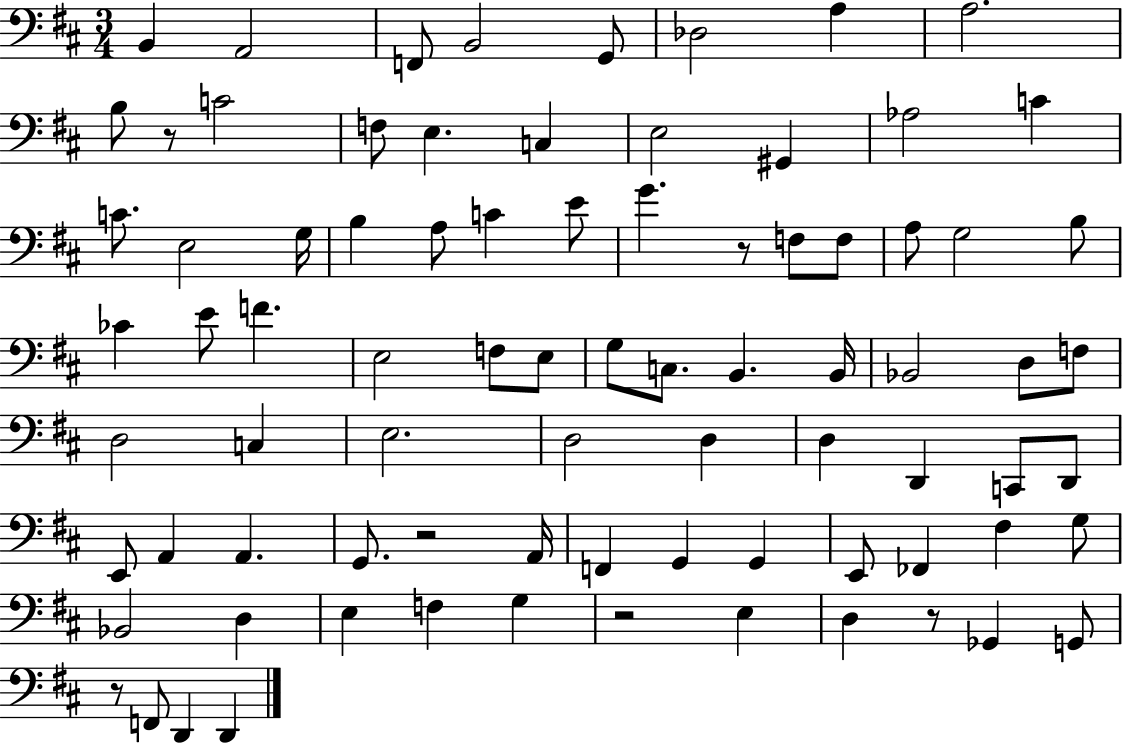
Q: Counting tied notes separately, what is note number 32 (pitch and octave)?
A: E4